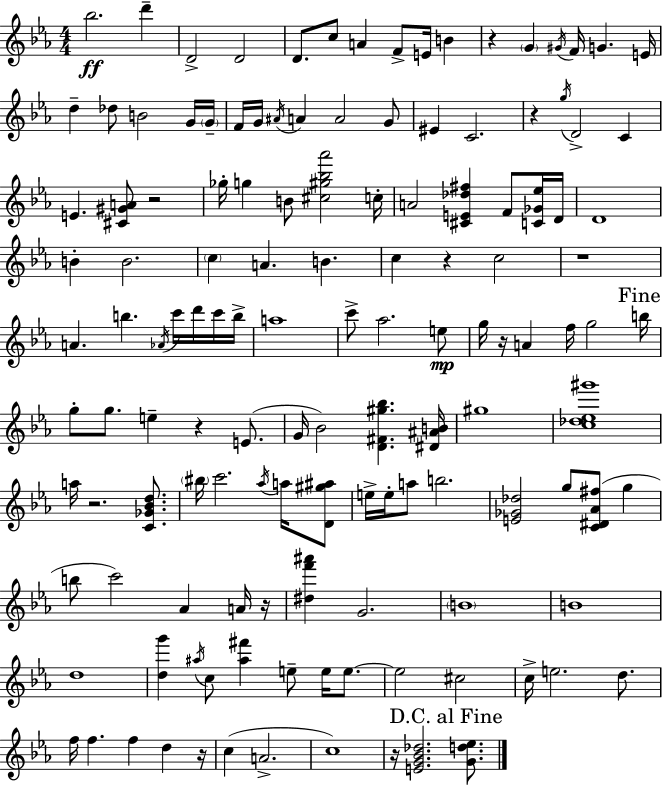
Bb5/h. D6/q D4/h D4/h D4/e. C5/e A4/q F4/e E4/s B4/q R/q G4/q {G#4/s} F4/s G4/q. E4/s D5/q Db5/e B4/h G4/s G4/s F4/s G4/s {A#4/s} A4/q A4/h G4/e E#4/q C4/h. R/q {G5/s} D4/h C4/q E4/q. [C#4,G#4,A4]/e R/h Gb5/s G5/q B4/e [C#5,G#5,Bb5,Ab6]/h C5/s A4/h [C#4,E4,Db5,F#5]/q F4/e [C4,Gb4,Eb5]/s D4/s D4/w B4/q B4/h. C5/q A4/q. B4/q. C5/q R/q C5/h R/w A4/q. B5/q. {Ab4/s} C6/s D6/s C6/s B5/s A5/w C6/e Ab5/h. E5/e G5/s R/s A4/q F5/s G5/h B5/s G5/e G5/e. E5/q R/q E4/e. G4/s Bb4/h [D4,F#4,G#5,Bb5]/q. [D#4,A#4,B4]/s G#5/w [C5,Db5,Eb5,G#6]/w A5/s R/h. [C4,Gb4,Bb4,D5]/e. B#5/s C6/h. {Ab5/s} A5/s [D4,G#5,A#5]/e E5/s E5/s A5/e B5/h. [E4,Gb4,Db5]/h G5/e [C4,D#4,Ab4,F#5]/e G5/q B5/e C6/h Ab4/q A4/s R/s [D#5,F6,A#6]/q G4/h. B4/w B4/w D5/w [D5,G6]/q {A#5/s} C5/e [A#5,F#6]/q E5/e E5/s E5/e. E5/h C#5/h C5/s E5/h. D5/e. F5/s F5/q. F5/q D5/q R/s C5/q A4/h. C5/w R/s [E4,G4,Bb4,Db5]/h. [G4,D5,Eb5]/e.